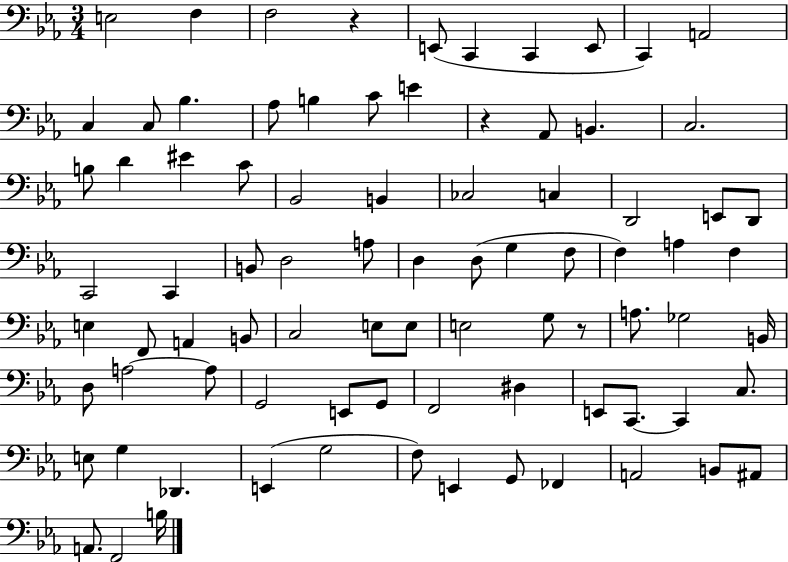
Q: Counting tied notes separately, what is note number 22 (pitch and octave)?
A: E#4